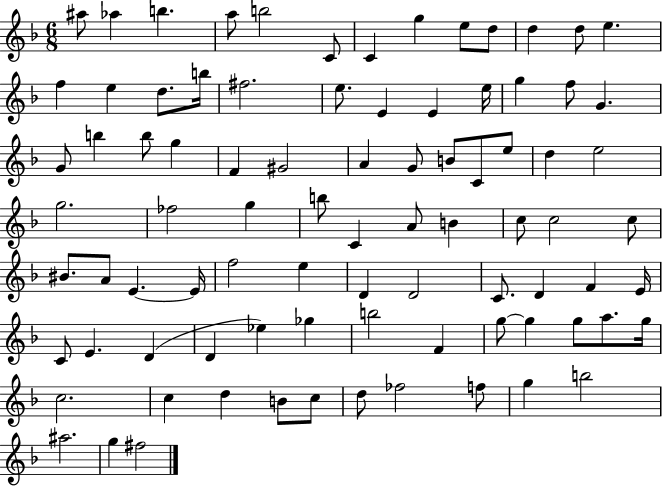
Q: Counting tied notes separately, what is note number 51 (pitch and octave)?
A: E4